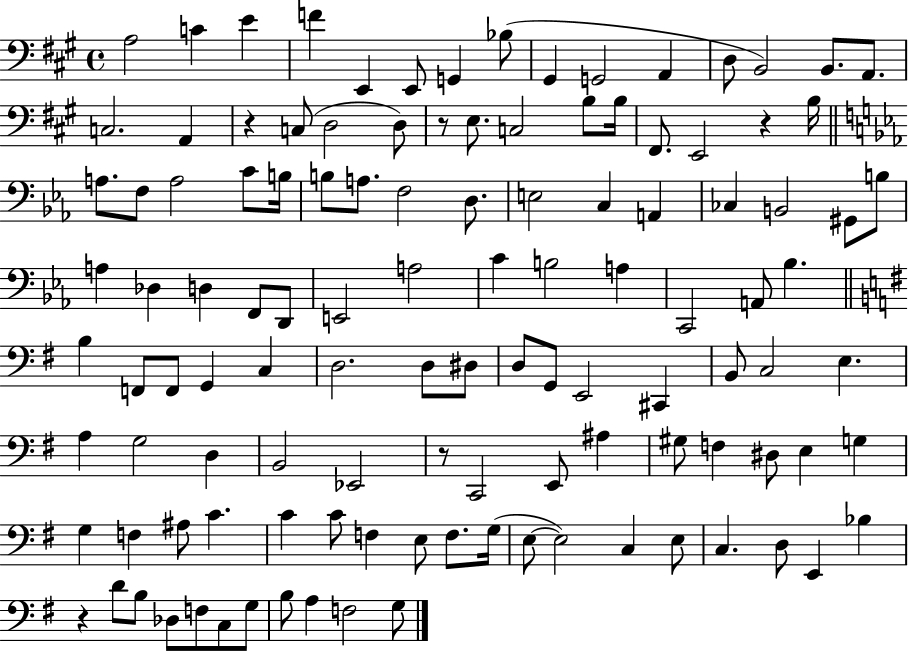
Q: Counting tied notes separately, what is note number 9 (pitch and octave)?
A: G#2